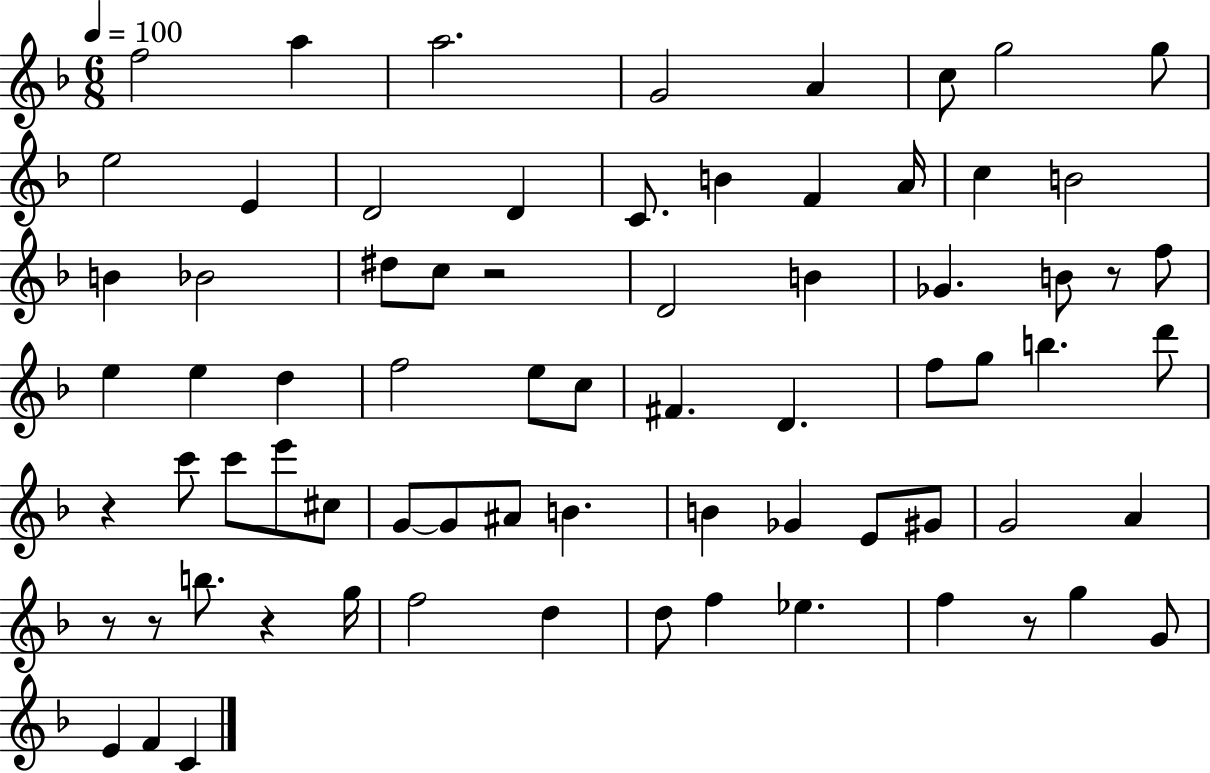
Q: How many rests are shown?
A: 7